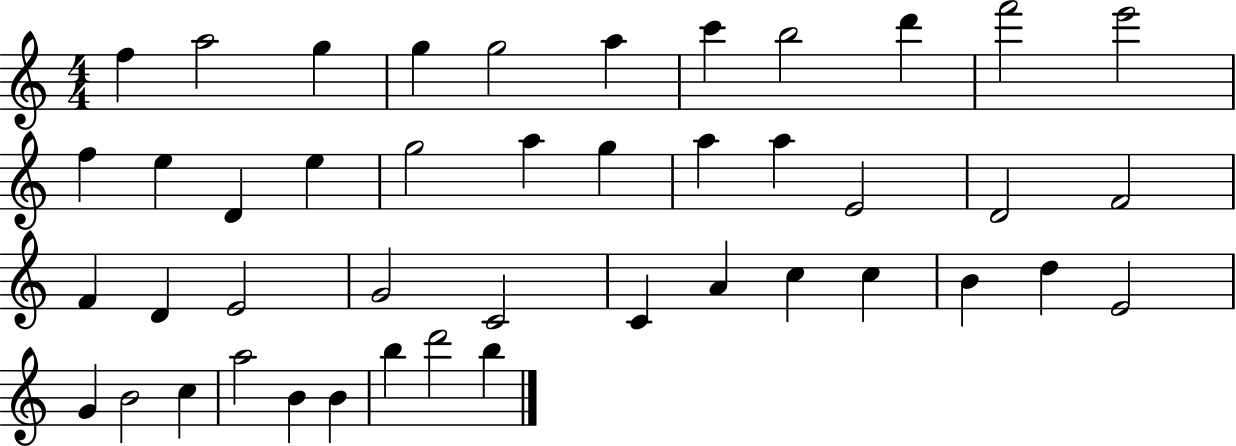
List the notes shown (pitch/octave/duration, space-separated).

F5/q A5/h G5/q G5/q G5/h A5/q C6/q B5/h D6/q F6/h E6/h F5/q E5/q D4/q E5/q G5/h A5/q G5/q A5/q A5/q E4/h D4/h F4/h F4/q D4/q E4/h G4/h C4/h C4/q A4/q C5/q C5/q B4/q D5/q E4/h G4/q B4/h C5/q A5/h B4/q B4/q B5/q D6/h B5/q